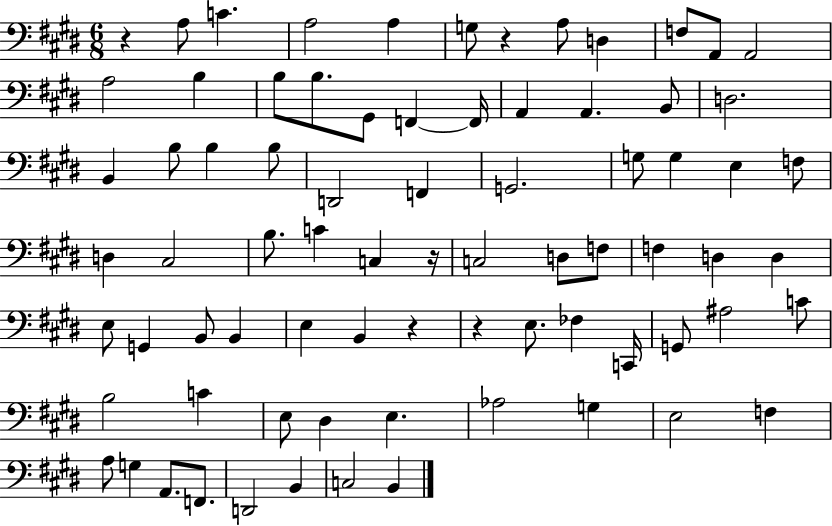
R/q A3/e C4/q. A3/h A3/q G3/e R/q A3/e D3/q F3/e A2/e A2/h A3/h B3/q B3/e B3/e. G#2/e F2/q F2/s A2/q A2/q. B2/e D3/h. B2/q B3/e B3/q B3/e D2/h F2/q G2/h. G3/e G3/q E3/q F3/e D3/q C#3/h B3/e. C4/q C3/q R/s C3/h D3/e F3/e F3/q D3/q D3/q E3/e G2/q B2/e B2/q E3/q B2/q R/q R/q E3/e. Fb3/q C2/s G2/e A#3/h C4/e B3/h C4/q E3/e D#3/q E3/q. Ab3/h G3/q E3/h F3/q A3/e G3/q A2/e. F2/e. D2/h B2/q C3/h B2/q